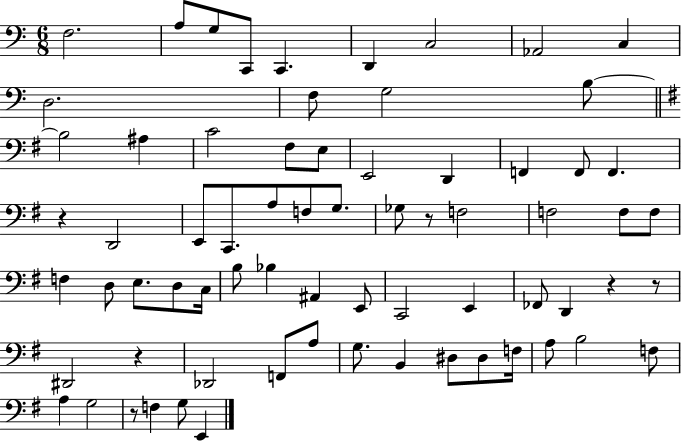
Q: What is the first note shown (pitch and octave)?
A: F3